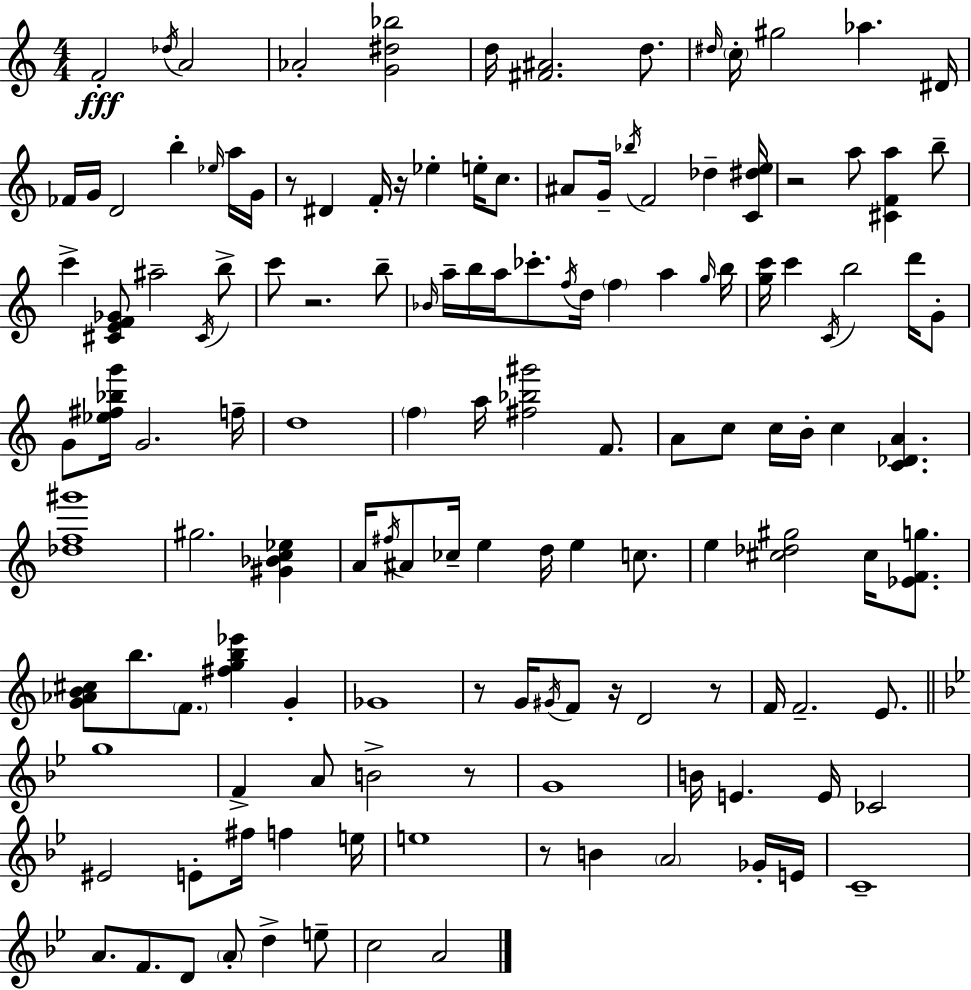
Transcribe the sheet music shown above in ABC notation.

X:1
T:
M:4/4
L:1/8
K:Am
!fff!.F4 {/_d/2} A4 | ._A4 [G^d_b]4 | d/2 [^F^A]6 d3/2 | {^d/2} .c/2 ^g4 _a3 ^D/2 |
_F/2 G/2 D4 .b2 {_e/2} a/2 G/2 | z ^D2 .F/2 z/2 ._e2 .=e/2 c3/2 | ^A !tenuto!G/2 {/_b/2} F4 !tenuto!_d2 [C^de]/2 | z4 a [^CFa]2 !tenuto!b |
!accent!c'2 [^CEF_G] !tenuto!^a4 {/^C/2} !accent!b | c' z6 !tenuto!b | {_B/2} !tenuto!a/2 =b/2 a/2 ._c'3/2 {/f/2} d/2 f2 a2 {g/2} =b/2 | [gc']/2 c'2 {/C/2} b4 d'/2 .G |
G [_e^f_bg']/2 G6 !tenuto!=f/2 | d8 | f2 a/2 [^f_b^g']4 =F3/2 | A c c/2 .B/2 c2 [C_DA]3 |
[_df^g']8 | ^g6 [^G_Bc_e]2 | A/2 {/^f/2} ^A !tenuto!_c/2 e2 d/2 e2 =c3/2 | e2 [^c_d^g]4 ^c/2 [_EF=g]3/2 |
[G_AB^c] b3/2 F3/2 [^fgb_e']2 .G2 | _G8 | z G/2 {/^G/2} F z/2 D4 z | F/2 !tenuto!F6 E3/2 ||
K:Bb
g8 | !accent!F2 A !accent!=B4 z | G8 | =B/2 =E3 =E/2 _C4 |
^E4 .=E ^f/2 =f2 =e/2 | =e8 | z =B2 A4 ._G/2 =E/2 | !tenuto!C8 |
A3/2 F3/2 D .A !accent!d2 !tenuto!=e | c4 A4 |]